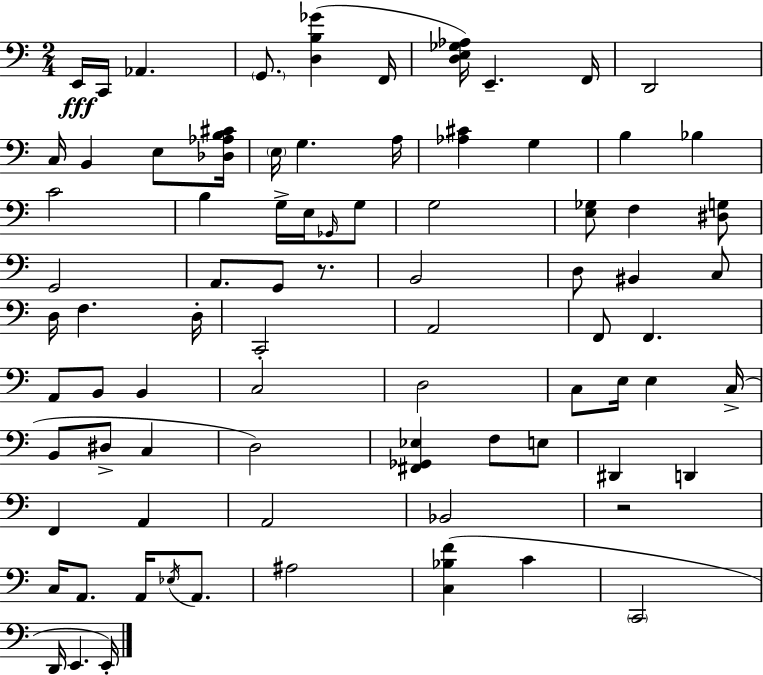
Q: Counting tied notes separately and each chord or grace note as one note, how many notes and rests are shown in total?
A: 81